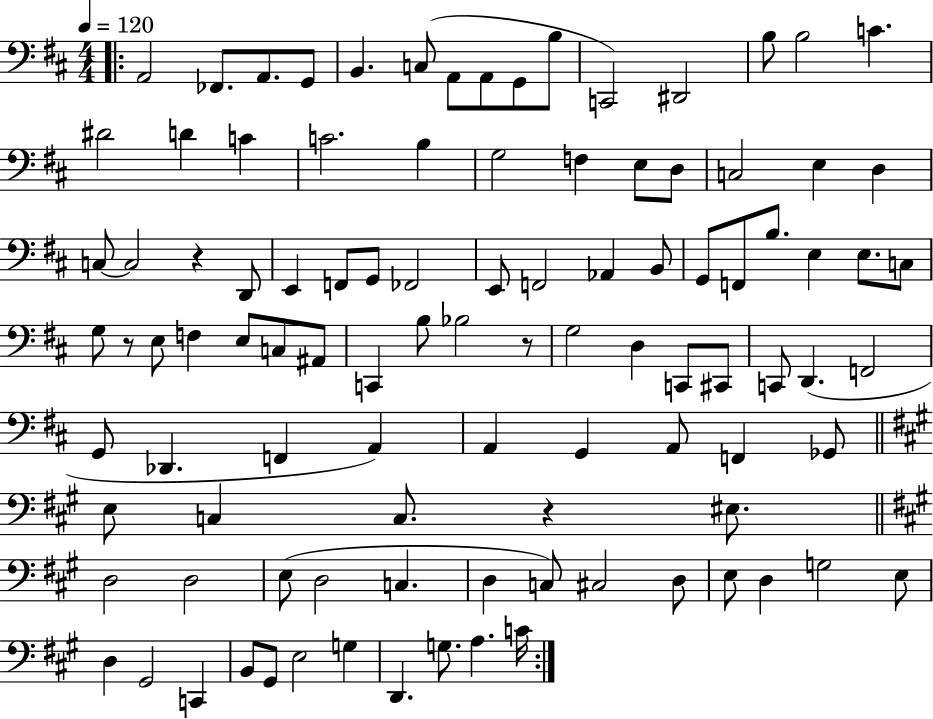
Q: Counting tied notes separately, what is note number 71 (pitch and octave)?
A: C3